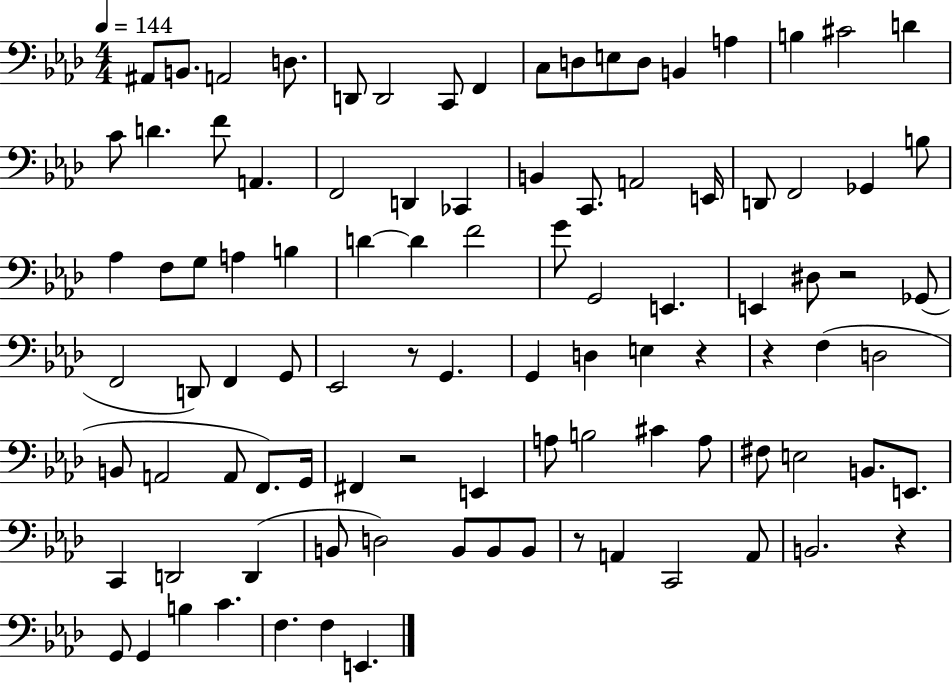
{
  \clef bass
  \numericTimeSignature
  \time 4/4
  \key aes \major
  \tempo 4 = 144
  ais,8 b,8. a,2 d8. | d,8 d,2 c,8 f,4 | c8 d8 e8 d8 b,4 a4 | b4 cis'2 d'4 | \break c'8 d'4. f'8 a,4. | f,2 d,4 ces,4 | b,4 c,8. a,2 e,16 | d,8 f,2 ges,4 b8 | \break aes4 f8 g8 a4 b4 | d'4~ d'4 f'2 | g'8 g,2 e,4. | e,4 dis8 r2 ges,8( | \break f,2 d,8) f,4 g,8 | ees,2 r8 g,4. | g,4 d4 e4 r4 | r4 f4( d2 | \break b,8 a,2 a,8 f,8.) g,16 | fis,4 r2 e,4 | a8 b2 cis'4 a8 | fis8 e2 b,8. e,8. | \break c,4 d,2 d,4( | b,8 d2) b,8 b,8 b,8 | r8 a,4 c,2 a,8 | b,2. r4 | \break g,8 g,4 b4 c'4. | f4. f4 e,4. | \bar "|."
}